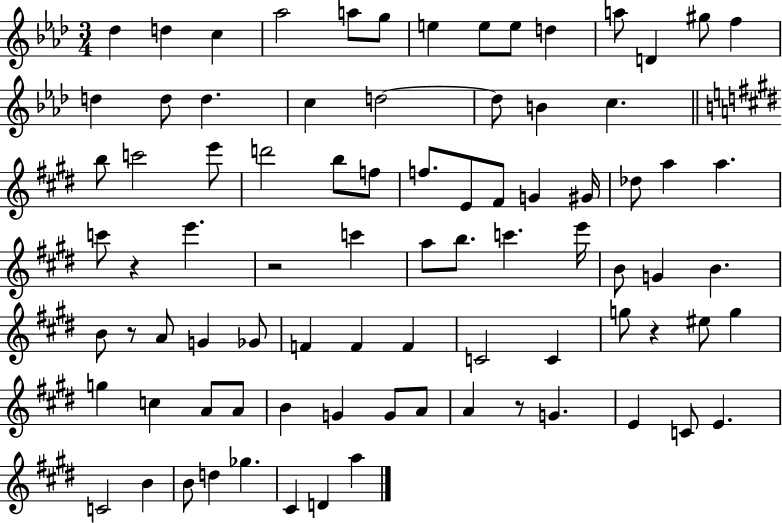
{
  \clef treble
  \numericTimeSignature
  \time 3/4
  \key aes \major
  des''4 d''4 c''4 | aes''2 a''8 g''8 | e''4 e''8 e''8 d''4 | a''8 d'4 gis''8 f''4 | \break d''4 d''8 d''4. | c''4 d''2~ | d''8 b'4 c''4. | \bar "||" \break \key e \major b''8 c'''2 e'''8 | d'''2 b''8 f''8 | f''8. e'8 fis'8 g'4 gis'16 | des''8 a''4 a''4. | \break c'''8 r4 e'''4. | r2 c'''4 | a''8 b''8. c'''4. e'''16 | b'8 g'4 b'4. | \break b'8 r8 a'8 g'4 ges'8 | f'4 f'4 f'4 | c'2 c'4 | g''8 r4 eis''8 g''4 | \break g''4 c''4 a'8 a'8 | b'4 g'4 g'8 a'8 | a'4 r8 g'4. | e'4 c'8 e'4. | \break c'2 b'4 | b'8 d''4 ges''4. | cis'4 d'4 a''4 | \bar "|."
}